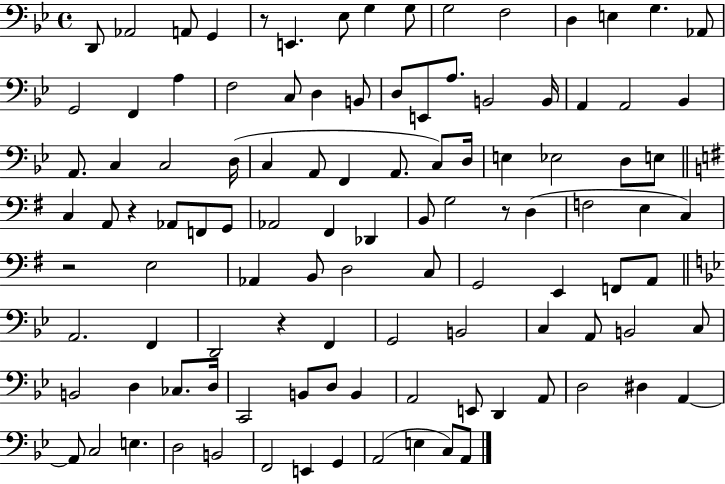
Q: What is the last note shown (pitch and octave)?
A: A2